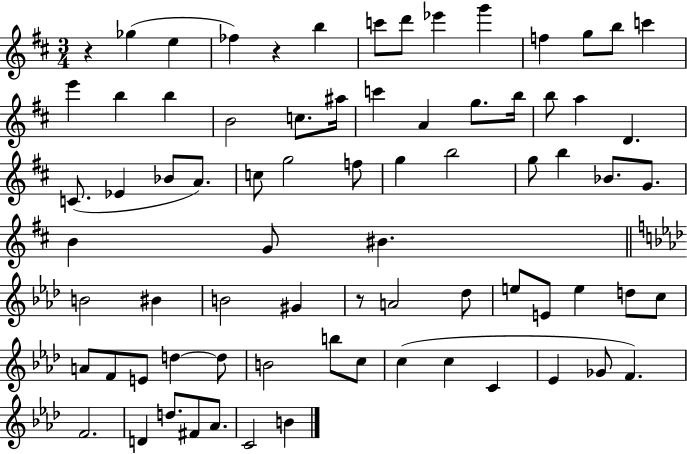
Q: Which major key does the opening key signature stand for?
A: D major